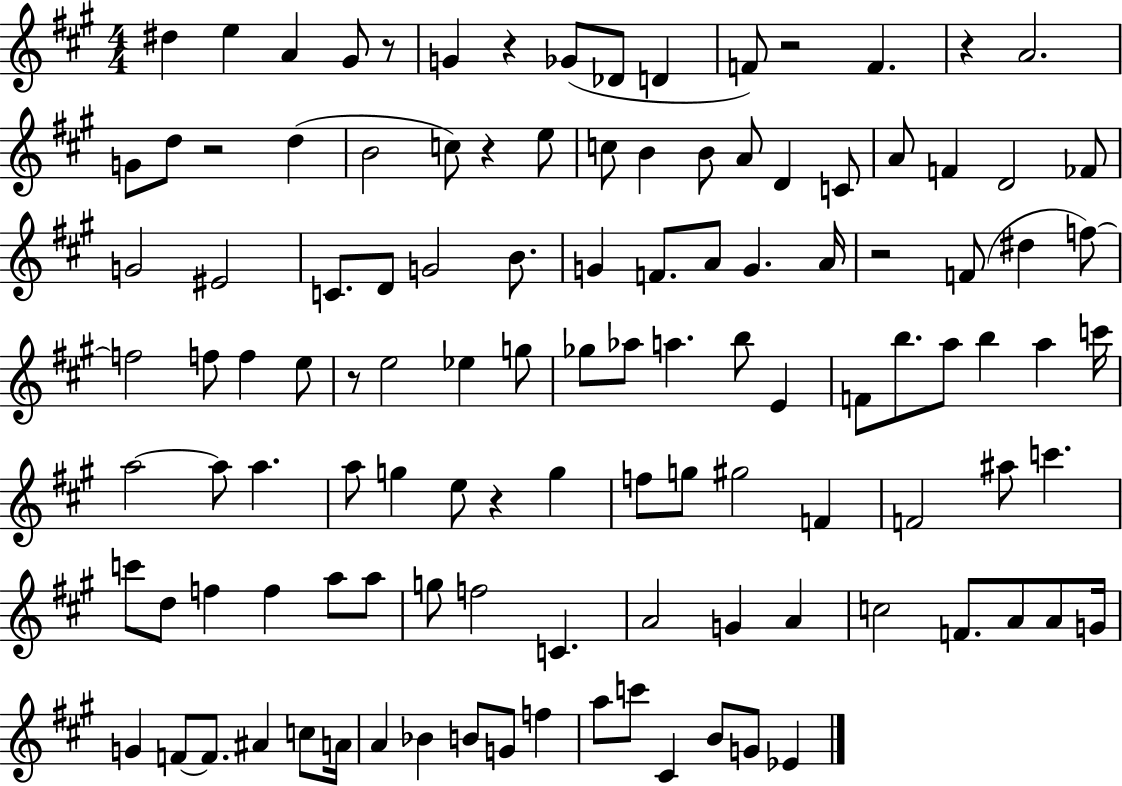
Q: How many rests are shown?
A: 9